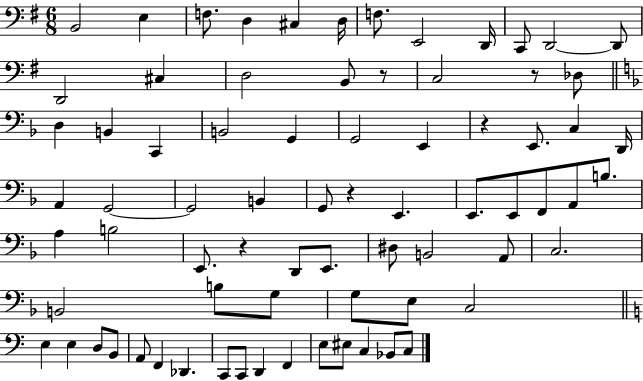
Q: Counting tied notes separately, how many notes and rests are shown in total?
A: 75